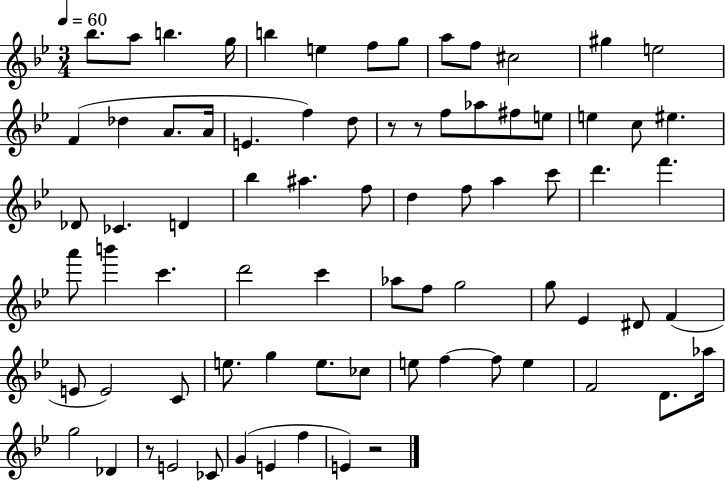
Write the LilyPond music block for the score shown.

{
  \clef treble
  \numericTimeSignature
  \time 3/4
  \key bes \major
  \tempo 4 = 60
  bes''8. a''8 b''4. g''16 | b''4 e''4 f''8 g''8 | a''8 f''8 cis''2 | gis''4 e''2 | \break f'4( des''4 a'8. a'16 | e'4. f''4) d''8 | r8 r8 f''8 aes''8 fis''8 e''8 | e''4 c''8 eis''4. | \break des'8 ces'4. d'4 | bes''4 ais''4. f''8 | d''4 f''8 a''4 c'''8 | d'''4. f'''4. | \break a'''8 b'''4 c'''4. | d'''2 c'''4 | aes''8 f''8 g''2 | g''8 ees'4 dis'8 f'4( | \break e'8 e'2) c'8 | e''8. g''4 e''8. ces''8 | e''8 f''4~ f''8 e''4 | f'2 d'8. aes''16 | \break g''2 des'4 | r8 e'2 ces'8 | g'4( e'4 f''4 | e'4) r2 | \break \bar "|."
}